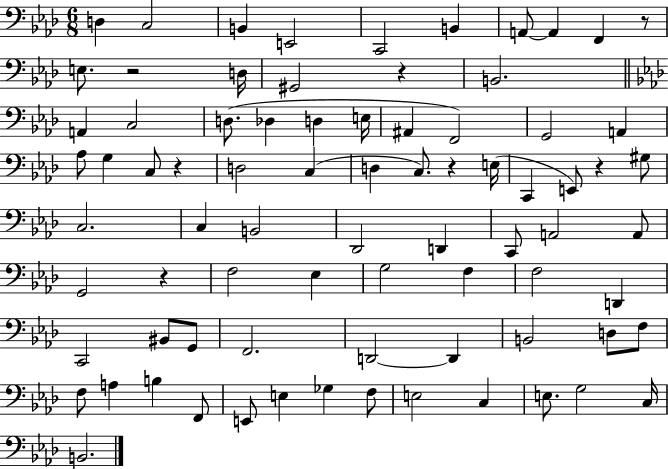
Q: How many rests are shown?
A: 7